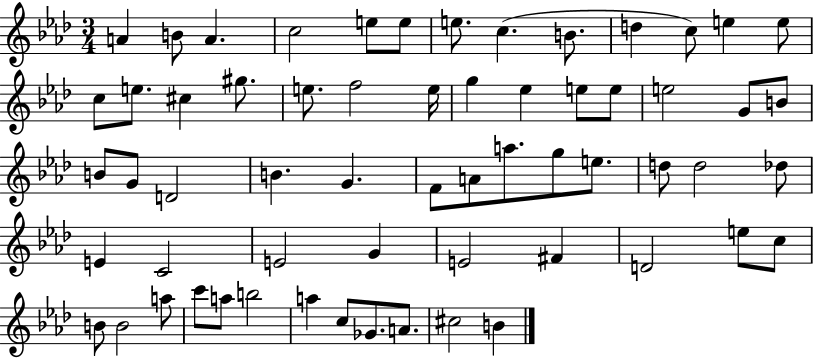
A4/q B4/e A4/q. C5/h E5/e E5/e E5/e. C5/q. B4/e. D5/q C5/e E5/q E5/e C5/e E5/e. C#5/q G#5/e. E5/e. F5/h E5/s G5/q Eb5/q E5/e E5/e E5/h G4/e B4/e B4/e G4/e D4/h B4/q. G4/q. F4/e A4/e A5/e. G5/e E5/e. D5/e D5/h Db5/e E4/q C4/h E4/h G4/q E4/h F#4/q D4/h E5/e C5/e B4/e B4/h A5/e C6/e A5/e B5/h A5/q C5/e Gb4/e. A4/e. C#5/h B4/q